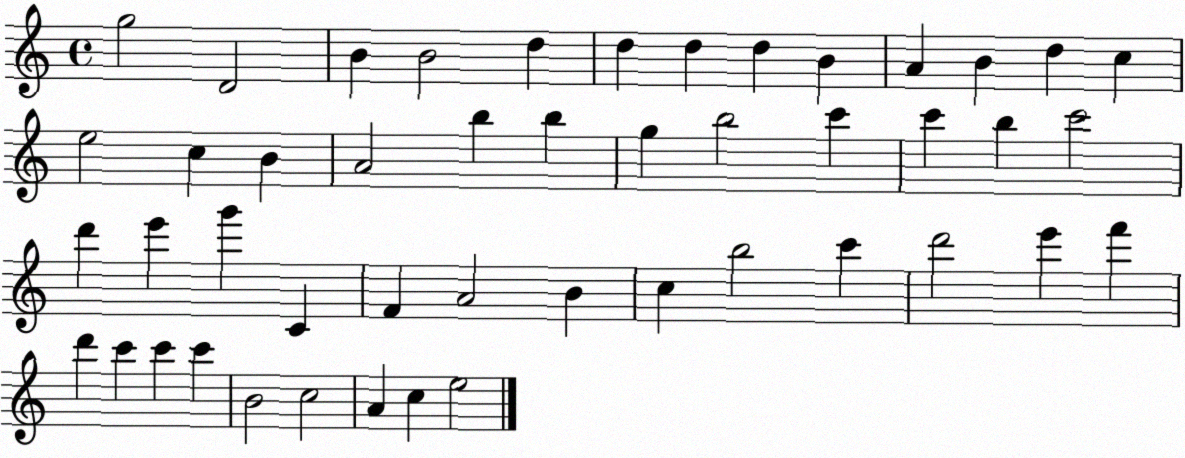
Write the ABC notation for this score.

X:1
T:
M:C
L:1/8
K:C
g4 D4 | B2 B4 d2 | d2 d2 d2 B2 | A2 B2 d2 c2 |
e4 c2 B2 | A4 b2 b2 | g2 b4 c'2 | c'2 b2 c'4 |
d'2 e'2 g'2 C2 | F2 A4 B2 | c2 b4 c'2 | d'4 e'2 f'2 |
d'2 c'2 c'2 c'2 | B4 c4 | A2 c2 e4 |]